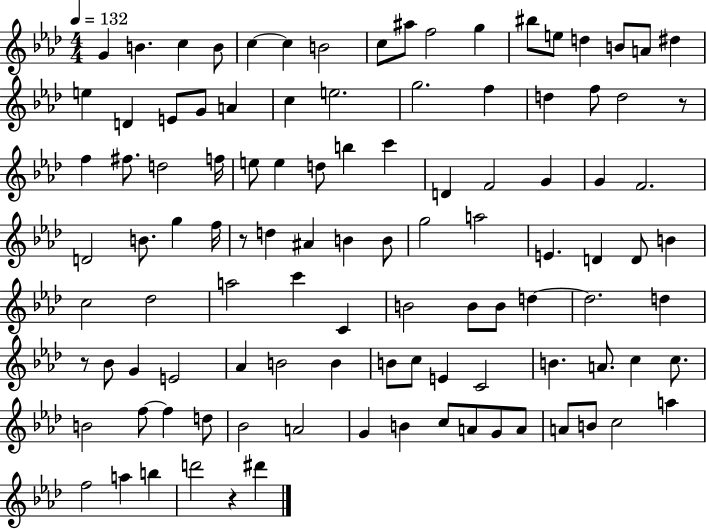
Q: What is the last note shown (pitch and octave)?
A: D#6